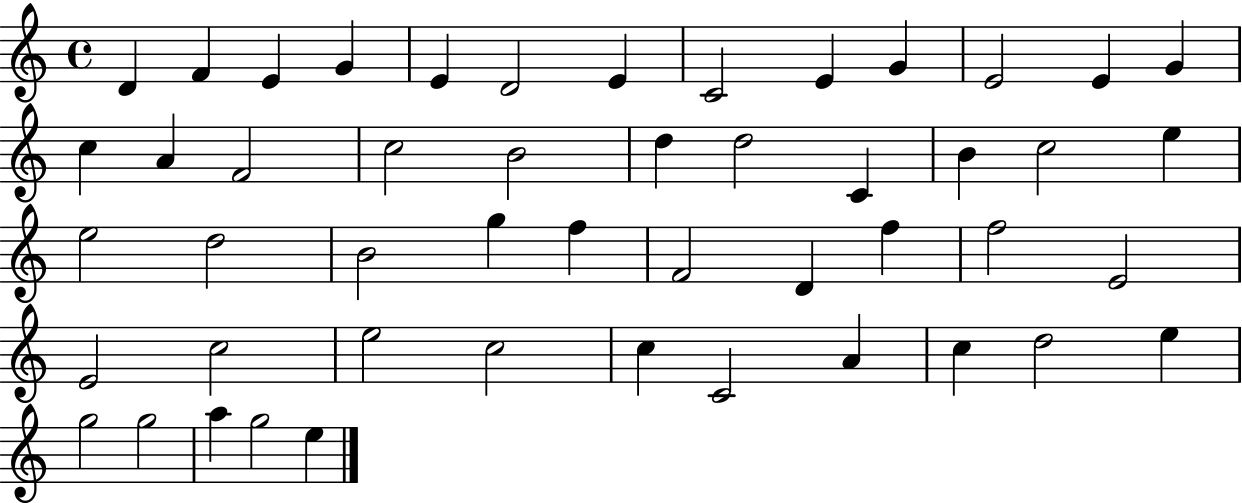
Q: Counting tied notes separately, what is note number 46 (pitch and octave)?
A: G5